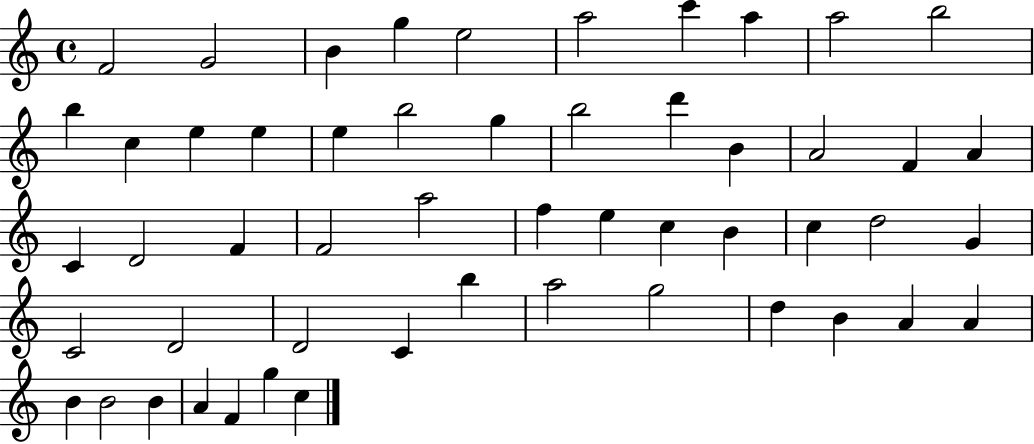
F4/h G4/h B4/q G5/q E5/h A5/h C6/q A5/q A5/h B5/h B5/q C5/q E5/q E5/q E5/q B5/h G5/q B5/h D6/q B4/q A4/h F4/q A4/q C4/q D4/h F4/q F4/h A5/h F5/q E5/q C5/q B4/q C5/q D5/h G4/q C4/h D4/h D4/h C4/q B5/q A5/h G5/h D5/q B4/q A4/q A4/q B4/q B4/h B4/q A4/q F4/q G5/q C5/q